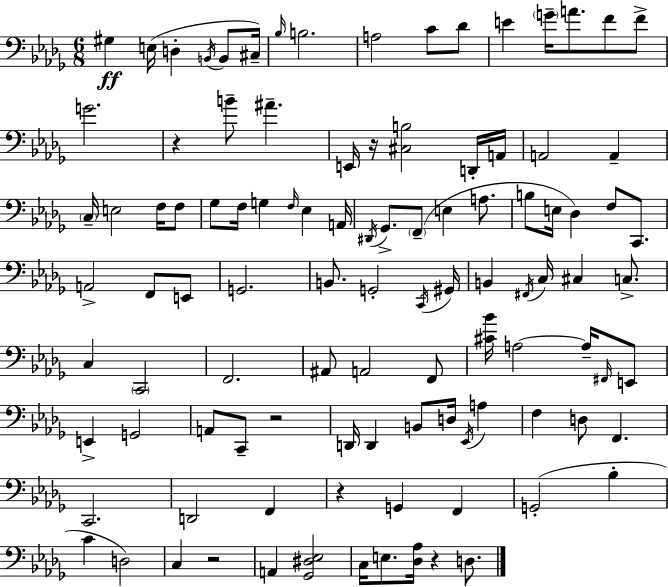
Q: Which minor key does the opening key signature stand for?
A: Bb minor